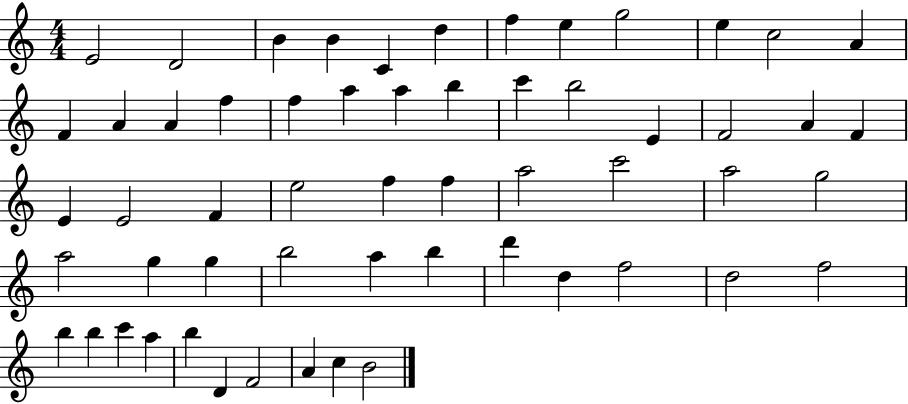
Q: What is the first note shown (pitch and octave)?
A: E4